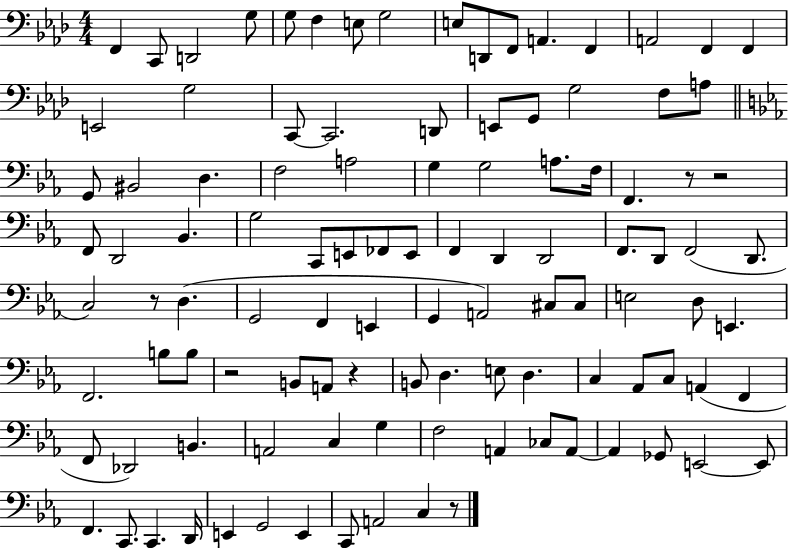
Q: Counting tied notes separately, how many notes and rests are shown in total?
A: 107